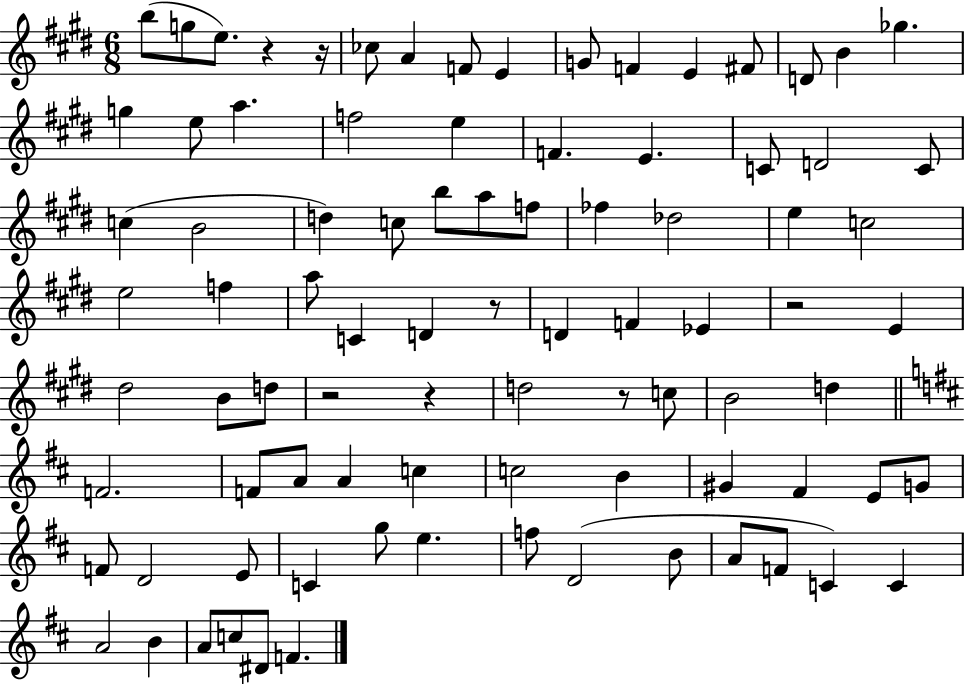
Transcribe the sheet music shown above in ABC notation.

X:1
T:
M:6/8
L:1/8
K:E
(b =g e3/2) z2 z/2 | _c A2 =F E2 | =G =F2 E2 ^F | =D B2 _g3 |
=g2 e a3 | =f4 e2 | =F3 E3 | =C =D4 =C |
(=c2 B4 | =d2) =c b a =f | _f2 _d4 | e2 =c4 |
e4 =f2 | a =C2 =D2 z | =D2 =F2 _E2 | z4 E2 |
d4 B =d | z4 z2 | =d4 z =c | B4 =d2 ||
K:D
=F6 | =F A A2 =c2 | =c4 B2 | ^G2 F2 E =G |
=F D4 E | =C2 g e3 | =f (D4 B | A =F =C2) =C2 |
A4 B2 | A =c ^D =F3 |]